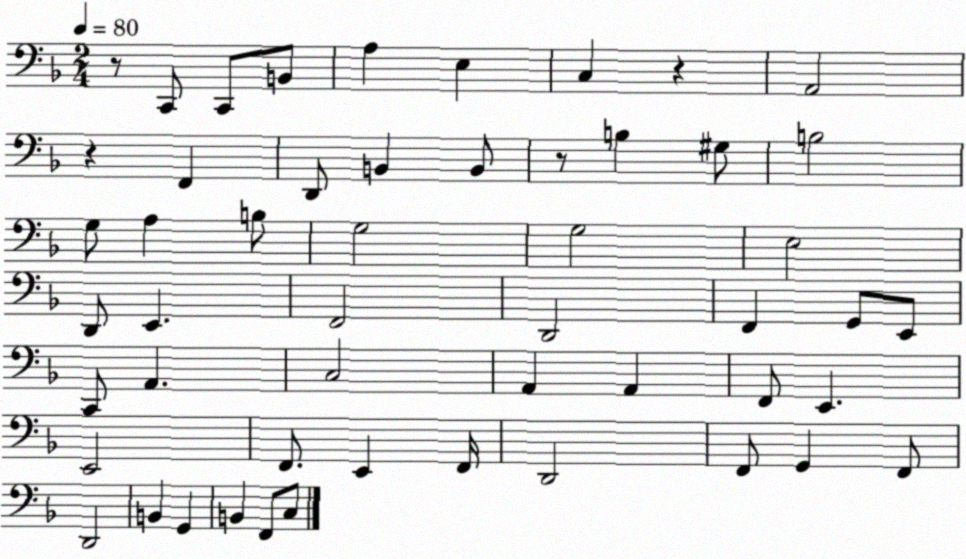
X:1
T:
M:2/4
L:1/8
Q:1/4=80
K:F clef=bass
z C,, C,, =B,, | A,2 E,2 | C,2 z2 | A,,4 |
z2 F,,2 | D,, =B,,2 =B,, | z =B,2 ^G, | =B,4 |
G, A,2 =B, | G,4 | G,4 | E,4 |
D,, E,,3 | F,,4 | D,,4 | F,,2 G,, E,, |
C,, A,,3 | C,4 | A,,2 A,,2 | F,, E,,3 |
E,,4 | F,,3/2 E,,2 F,,/2 | D,,4 | F,, G,,2 F,, |
D,,4 | =B,,2 G,,2 | =B,,2 F,, C, |]